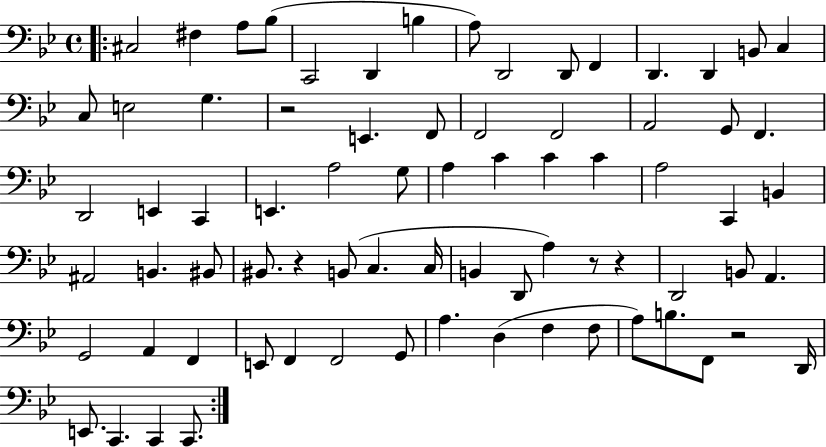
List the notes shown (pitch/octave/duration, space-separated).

C#3/h F#3/q A3/e Bb3/e C2/h D2/q B3/q A3/e D2/h D2/e F2/q D2/q. D2/q B2/e C3/q C3/e E3/h G3/q. R/h E2/q. F2/e F2/h F2/h A2/h G2/e F2/q. D2/h E2/q C2/q E2/q. A3/h G3/e A3/q C4/q C4/q C4/q A3/h C2/q B2/q A#2/h B2/q. B#2/e B#2/e. R/q B2/e C3/q. C3/s B2/q D2/e A3/q R/e R/q D2/h B2/e A2/q. G2/h A2/q F2/q E2/e F2/q F2/h G2/e A3/q. D3/q F3/q F3/e A3/e B3/e. F2/e R/h D2/s E2/e. C2/q. C2/q C2/e.